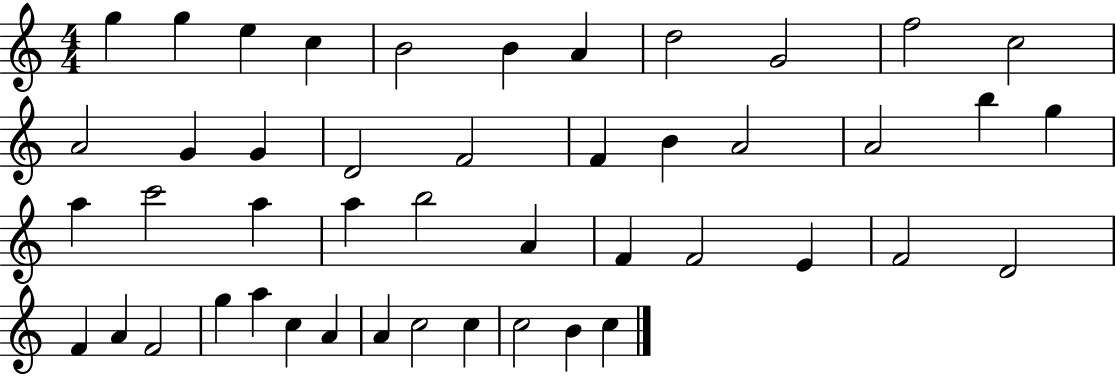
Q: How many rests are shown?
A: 0